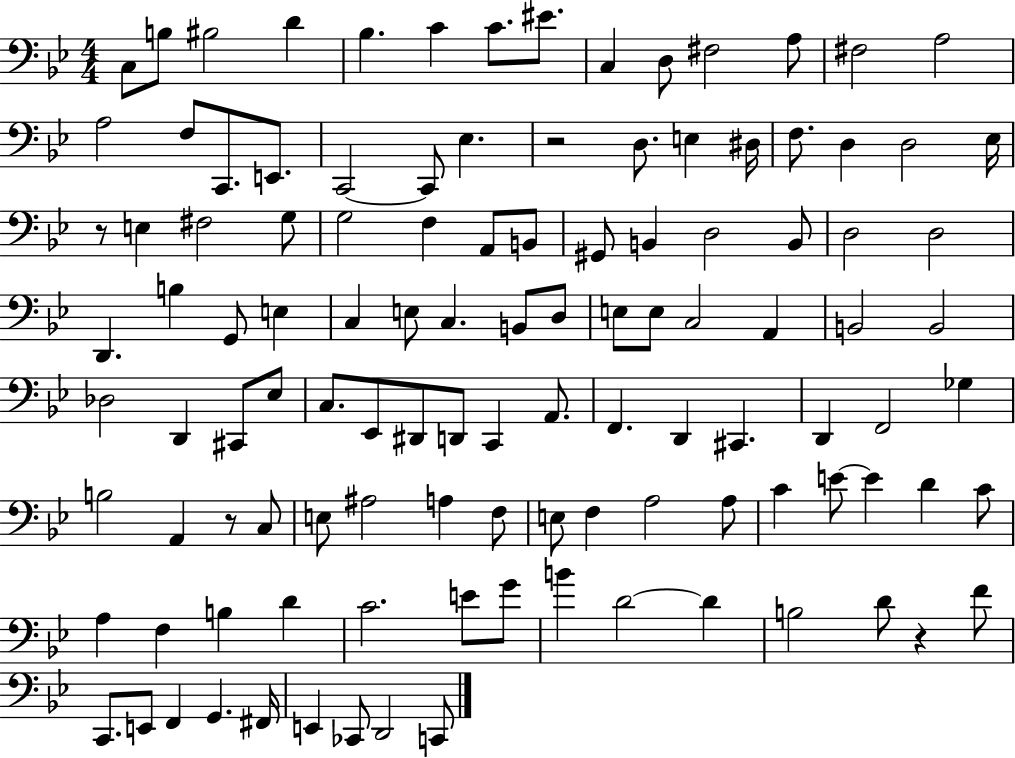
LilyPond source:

{
  \clef bass
  \numericTimeSignature
  \time 4/4
  \key bes \major
  c8 b8 bis2 d'4 | bes4. c'4 c'8. eis'8. | c4 d8 fis2 a8 | fis2 a2 | \break a2 f8 c,8. e,8. | c,2~ c,8 ees4. | r2 d8. e4 dis16 | f8. d4 d2 ees16 | \break r8 e4 fis2 g8 | g2 f4 a,8 b,8 | gis,8 b,4 d2 b,8 | d2 d2 | \break d,4. b4 g,8 e4 | c4 e8 c4. b,8 d8 | e8 e8 c2 a,4 | b,2 b,2 | \break des2 d,4 cis,8 ees8 | c8. ees,8 dis,8 d,8 c,4 a,8. | f,4. d,4 cis,4. | d,4 f,2 ges4 | \break b2 a,4 r8 c8 | e8 ais2 a4 f8 | e8 f4 a2 a8 | c'4 e'8~ e'4 d'4 c'8 | \break a4 f4 b4 d'4 | c'2. e'8 g'8 | b'4 d'2~ d'4 | b2 d'8 r4 f'8 | \break c,8. e,8 f,4 g,4. fis,16 | e,4 ces,8 d,2 c,8 | \bar "|."
}